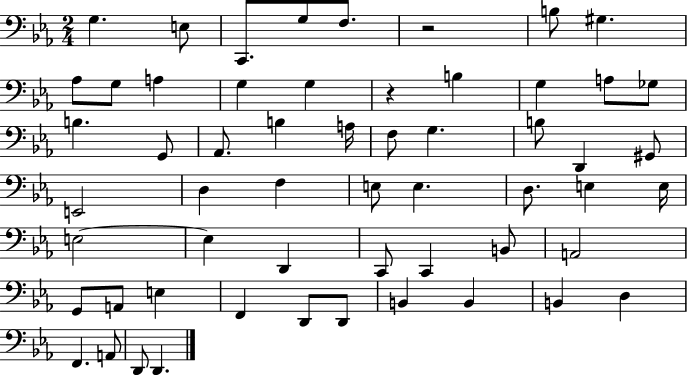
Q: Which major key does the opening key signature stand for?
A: Eb major